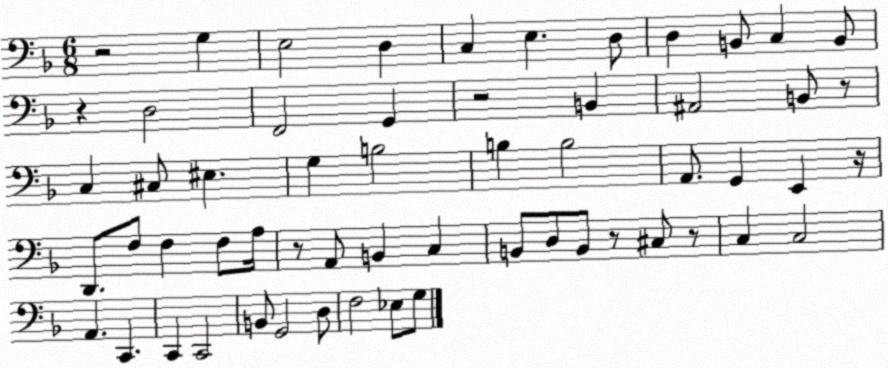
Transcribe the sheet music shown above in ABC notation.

X:1
T:
M:6/8
L:1/8
K:F clef=bass
z4 G,2 | E,4 D,2 | C,2 E,3 D, | D,2 =B,, C,2 =B,, |
z2 D,4 | F,,4 G,,2 | z4 =B,,2 | ^A,,4 =B,, z |
C,2 ^C, ^E,3 | G,2 =B,4 | =B,2 =B,4 | A,,3/2 G,,2 E,,2 z/2 |
D,,3/2 F, F,2 F, A,/2 | z A,, =B,,2 C,2 | =B,, D, =B,, z ^C, z | C,2 C,4 |
A,,3 C,,3 | C,,2 C,,4 | =B,, G,,4 D, | F,4 _E, G, |]